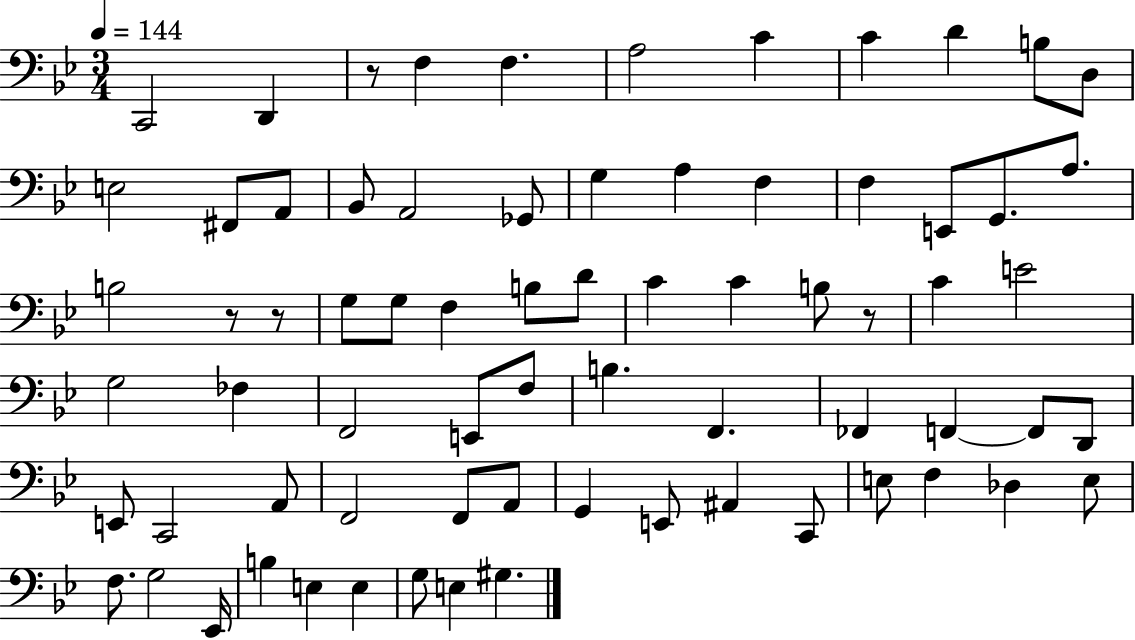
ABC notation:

X:1
T:
M:3/4
L:1/8
Q:1/4=144
K:Bb clef=bass
C,,4 D,,2 | z F,2 F,3 | A,4 C2 | C2 D2 =B, D, |
=E,4 ^F,, A,, | B,, A,,4 _G,, | G,2 A,2 F,2 | F,2 =E,, G,,3/2 A,3/2 |
=B,4 z z | G, G, F,2 =B, D | C2 C2 =B, z | C2 =E4 |
G,4 _F,2 | F,,4 =E,, F, | =B,3 F,,3 | _F,,2 =F,,2- =F,, D,, |
=E,, C,,4 A,, | F,,4 F,, A,, | G,,2 =E,, ^A,,2 C,, | =E, F,2 _D,2 =E, |
F,3/2 G,4 E,,/2 | =B,2 =E,2 =E,2 | G, =E,2 ^G,3 |]